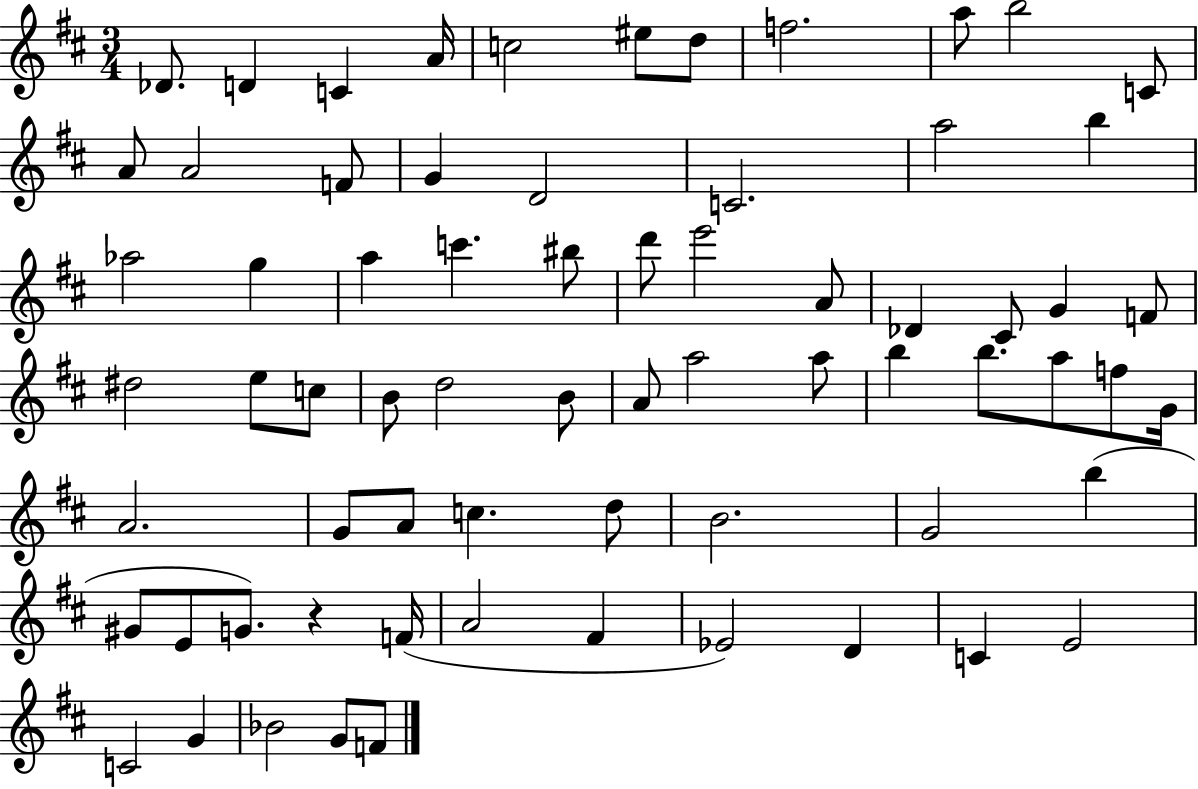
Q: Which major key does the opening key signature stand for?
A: D major